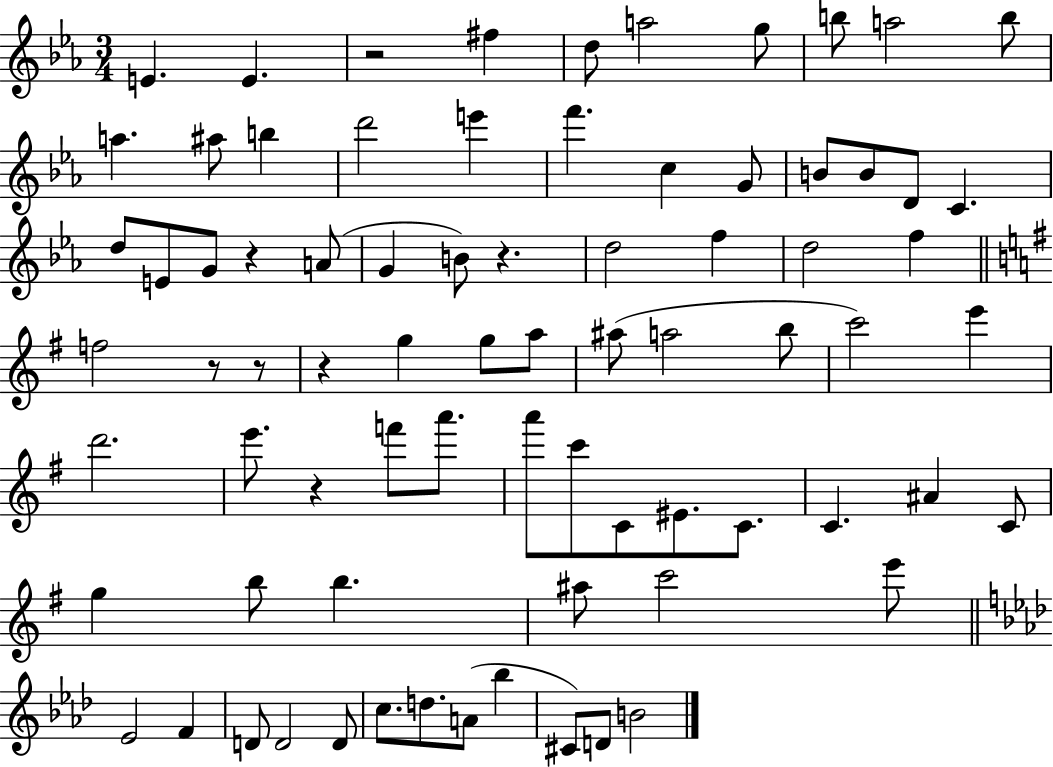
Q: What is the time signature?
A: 3/4